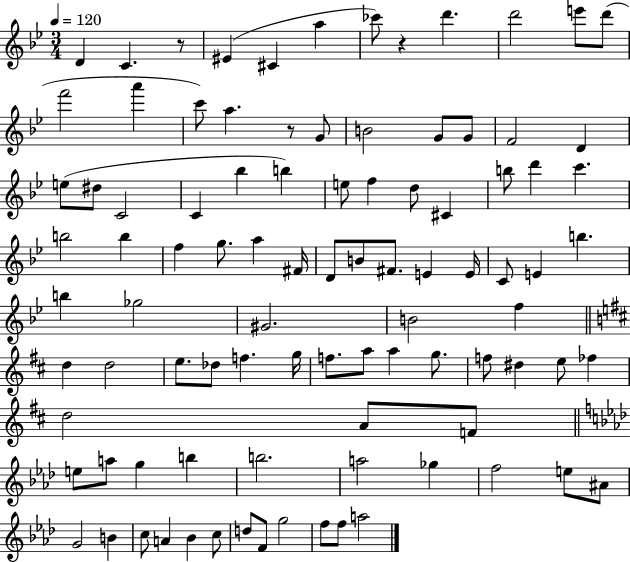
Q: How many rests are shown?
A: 3